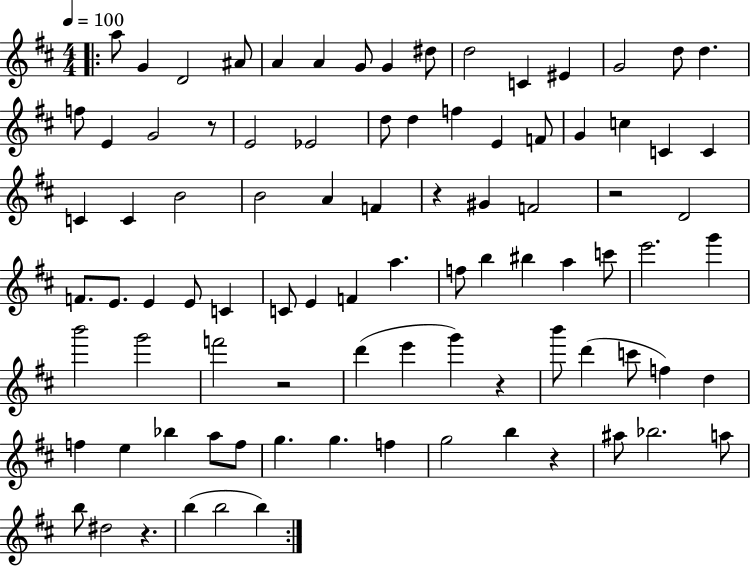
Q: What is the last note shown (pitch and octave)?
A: B5